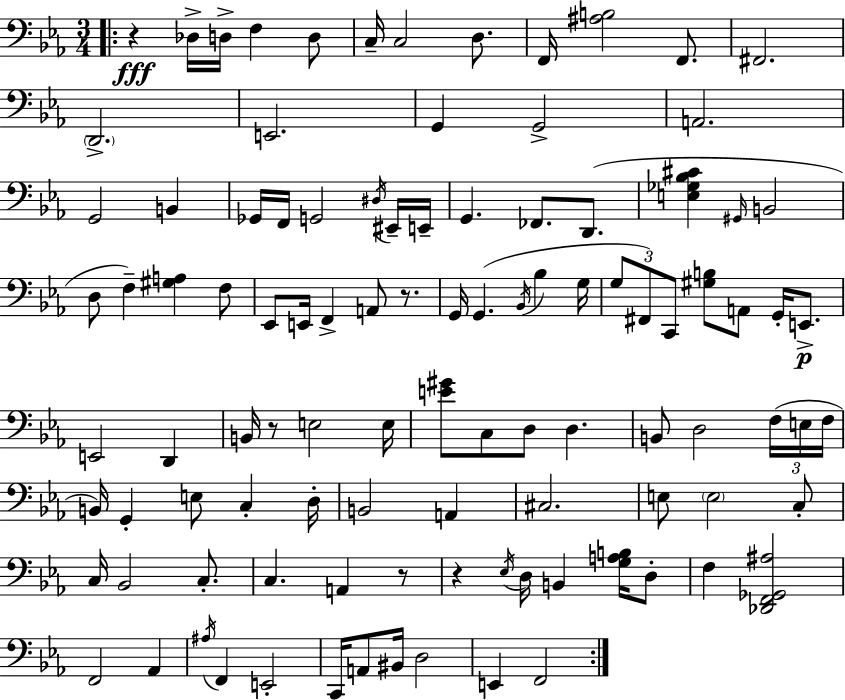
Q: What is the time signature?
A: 3/4